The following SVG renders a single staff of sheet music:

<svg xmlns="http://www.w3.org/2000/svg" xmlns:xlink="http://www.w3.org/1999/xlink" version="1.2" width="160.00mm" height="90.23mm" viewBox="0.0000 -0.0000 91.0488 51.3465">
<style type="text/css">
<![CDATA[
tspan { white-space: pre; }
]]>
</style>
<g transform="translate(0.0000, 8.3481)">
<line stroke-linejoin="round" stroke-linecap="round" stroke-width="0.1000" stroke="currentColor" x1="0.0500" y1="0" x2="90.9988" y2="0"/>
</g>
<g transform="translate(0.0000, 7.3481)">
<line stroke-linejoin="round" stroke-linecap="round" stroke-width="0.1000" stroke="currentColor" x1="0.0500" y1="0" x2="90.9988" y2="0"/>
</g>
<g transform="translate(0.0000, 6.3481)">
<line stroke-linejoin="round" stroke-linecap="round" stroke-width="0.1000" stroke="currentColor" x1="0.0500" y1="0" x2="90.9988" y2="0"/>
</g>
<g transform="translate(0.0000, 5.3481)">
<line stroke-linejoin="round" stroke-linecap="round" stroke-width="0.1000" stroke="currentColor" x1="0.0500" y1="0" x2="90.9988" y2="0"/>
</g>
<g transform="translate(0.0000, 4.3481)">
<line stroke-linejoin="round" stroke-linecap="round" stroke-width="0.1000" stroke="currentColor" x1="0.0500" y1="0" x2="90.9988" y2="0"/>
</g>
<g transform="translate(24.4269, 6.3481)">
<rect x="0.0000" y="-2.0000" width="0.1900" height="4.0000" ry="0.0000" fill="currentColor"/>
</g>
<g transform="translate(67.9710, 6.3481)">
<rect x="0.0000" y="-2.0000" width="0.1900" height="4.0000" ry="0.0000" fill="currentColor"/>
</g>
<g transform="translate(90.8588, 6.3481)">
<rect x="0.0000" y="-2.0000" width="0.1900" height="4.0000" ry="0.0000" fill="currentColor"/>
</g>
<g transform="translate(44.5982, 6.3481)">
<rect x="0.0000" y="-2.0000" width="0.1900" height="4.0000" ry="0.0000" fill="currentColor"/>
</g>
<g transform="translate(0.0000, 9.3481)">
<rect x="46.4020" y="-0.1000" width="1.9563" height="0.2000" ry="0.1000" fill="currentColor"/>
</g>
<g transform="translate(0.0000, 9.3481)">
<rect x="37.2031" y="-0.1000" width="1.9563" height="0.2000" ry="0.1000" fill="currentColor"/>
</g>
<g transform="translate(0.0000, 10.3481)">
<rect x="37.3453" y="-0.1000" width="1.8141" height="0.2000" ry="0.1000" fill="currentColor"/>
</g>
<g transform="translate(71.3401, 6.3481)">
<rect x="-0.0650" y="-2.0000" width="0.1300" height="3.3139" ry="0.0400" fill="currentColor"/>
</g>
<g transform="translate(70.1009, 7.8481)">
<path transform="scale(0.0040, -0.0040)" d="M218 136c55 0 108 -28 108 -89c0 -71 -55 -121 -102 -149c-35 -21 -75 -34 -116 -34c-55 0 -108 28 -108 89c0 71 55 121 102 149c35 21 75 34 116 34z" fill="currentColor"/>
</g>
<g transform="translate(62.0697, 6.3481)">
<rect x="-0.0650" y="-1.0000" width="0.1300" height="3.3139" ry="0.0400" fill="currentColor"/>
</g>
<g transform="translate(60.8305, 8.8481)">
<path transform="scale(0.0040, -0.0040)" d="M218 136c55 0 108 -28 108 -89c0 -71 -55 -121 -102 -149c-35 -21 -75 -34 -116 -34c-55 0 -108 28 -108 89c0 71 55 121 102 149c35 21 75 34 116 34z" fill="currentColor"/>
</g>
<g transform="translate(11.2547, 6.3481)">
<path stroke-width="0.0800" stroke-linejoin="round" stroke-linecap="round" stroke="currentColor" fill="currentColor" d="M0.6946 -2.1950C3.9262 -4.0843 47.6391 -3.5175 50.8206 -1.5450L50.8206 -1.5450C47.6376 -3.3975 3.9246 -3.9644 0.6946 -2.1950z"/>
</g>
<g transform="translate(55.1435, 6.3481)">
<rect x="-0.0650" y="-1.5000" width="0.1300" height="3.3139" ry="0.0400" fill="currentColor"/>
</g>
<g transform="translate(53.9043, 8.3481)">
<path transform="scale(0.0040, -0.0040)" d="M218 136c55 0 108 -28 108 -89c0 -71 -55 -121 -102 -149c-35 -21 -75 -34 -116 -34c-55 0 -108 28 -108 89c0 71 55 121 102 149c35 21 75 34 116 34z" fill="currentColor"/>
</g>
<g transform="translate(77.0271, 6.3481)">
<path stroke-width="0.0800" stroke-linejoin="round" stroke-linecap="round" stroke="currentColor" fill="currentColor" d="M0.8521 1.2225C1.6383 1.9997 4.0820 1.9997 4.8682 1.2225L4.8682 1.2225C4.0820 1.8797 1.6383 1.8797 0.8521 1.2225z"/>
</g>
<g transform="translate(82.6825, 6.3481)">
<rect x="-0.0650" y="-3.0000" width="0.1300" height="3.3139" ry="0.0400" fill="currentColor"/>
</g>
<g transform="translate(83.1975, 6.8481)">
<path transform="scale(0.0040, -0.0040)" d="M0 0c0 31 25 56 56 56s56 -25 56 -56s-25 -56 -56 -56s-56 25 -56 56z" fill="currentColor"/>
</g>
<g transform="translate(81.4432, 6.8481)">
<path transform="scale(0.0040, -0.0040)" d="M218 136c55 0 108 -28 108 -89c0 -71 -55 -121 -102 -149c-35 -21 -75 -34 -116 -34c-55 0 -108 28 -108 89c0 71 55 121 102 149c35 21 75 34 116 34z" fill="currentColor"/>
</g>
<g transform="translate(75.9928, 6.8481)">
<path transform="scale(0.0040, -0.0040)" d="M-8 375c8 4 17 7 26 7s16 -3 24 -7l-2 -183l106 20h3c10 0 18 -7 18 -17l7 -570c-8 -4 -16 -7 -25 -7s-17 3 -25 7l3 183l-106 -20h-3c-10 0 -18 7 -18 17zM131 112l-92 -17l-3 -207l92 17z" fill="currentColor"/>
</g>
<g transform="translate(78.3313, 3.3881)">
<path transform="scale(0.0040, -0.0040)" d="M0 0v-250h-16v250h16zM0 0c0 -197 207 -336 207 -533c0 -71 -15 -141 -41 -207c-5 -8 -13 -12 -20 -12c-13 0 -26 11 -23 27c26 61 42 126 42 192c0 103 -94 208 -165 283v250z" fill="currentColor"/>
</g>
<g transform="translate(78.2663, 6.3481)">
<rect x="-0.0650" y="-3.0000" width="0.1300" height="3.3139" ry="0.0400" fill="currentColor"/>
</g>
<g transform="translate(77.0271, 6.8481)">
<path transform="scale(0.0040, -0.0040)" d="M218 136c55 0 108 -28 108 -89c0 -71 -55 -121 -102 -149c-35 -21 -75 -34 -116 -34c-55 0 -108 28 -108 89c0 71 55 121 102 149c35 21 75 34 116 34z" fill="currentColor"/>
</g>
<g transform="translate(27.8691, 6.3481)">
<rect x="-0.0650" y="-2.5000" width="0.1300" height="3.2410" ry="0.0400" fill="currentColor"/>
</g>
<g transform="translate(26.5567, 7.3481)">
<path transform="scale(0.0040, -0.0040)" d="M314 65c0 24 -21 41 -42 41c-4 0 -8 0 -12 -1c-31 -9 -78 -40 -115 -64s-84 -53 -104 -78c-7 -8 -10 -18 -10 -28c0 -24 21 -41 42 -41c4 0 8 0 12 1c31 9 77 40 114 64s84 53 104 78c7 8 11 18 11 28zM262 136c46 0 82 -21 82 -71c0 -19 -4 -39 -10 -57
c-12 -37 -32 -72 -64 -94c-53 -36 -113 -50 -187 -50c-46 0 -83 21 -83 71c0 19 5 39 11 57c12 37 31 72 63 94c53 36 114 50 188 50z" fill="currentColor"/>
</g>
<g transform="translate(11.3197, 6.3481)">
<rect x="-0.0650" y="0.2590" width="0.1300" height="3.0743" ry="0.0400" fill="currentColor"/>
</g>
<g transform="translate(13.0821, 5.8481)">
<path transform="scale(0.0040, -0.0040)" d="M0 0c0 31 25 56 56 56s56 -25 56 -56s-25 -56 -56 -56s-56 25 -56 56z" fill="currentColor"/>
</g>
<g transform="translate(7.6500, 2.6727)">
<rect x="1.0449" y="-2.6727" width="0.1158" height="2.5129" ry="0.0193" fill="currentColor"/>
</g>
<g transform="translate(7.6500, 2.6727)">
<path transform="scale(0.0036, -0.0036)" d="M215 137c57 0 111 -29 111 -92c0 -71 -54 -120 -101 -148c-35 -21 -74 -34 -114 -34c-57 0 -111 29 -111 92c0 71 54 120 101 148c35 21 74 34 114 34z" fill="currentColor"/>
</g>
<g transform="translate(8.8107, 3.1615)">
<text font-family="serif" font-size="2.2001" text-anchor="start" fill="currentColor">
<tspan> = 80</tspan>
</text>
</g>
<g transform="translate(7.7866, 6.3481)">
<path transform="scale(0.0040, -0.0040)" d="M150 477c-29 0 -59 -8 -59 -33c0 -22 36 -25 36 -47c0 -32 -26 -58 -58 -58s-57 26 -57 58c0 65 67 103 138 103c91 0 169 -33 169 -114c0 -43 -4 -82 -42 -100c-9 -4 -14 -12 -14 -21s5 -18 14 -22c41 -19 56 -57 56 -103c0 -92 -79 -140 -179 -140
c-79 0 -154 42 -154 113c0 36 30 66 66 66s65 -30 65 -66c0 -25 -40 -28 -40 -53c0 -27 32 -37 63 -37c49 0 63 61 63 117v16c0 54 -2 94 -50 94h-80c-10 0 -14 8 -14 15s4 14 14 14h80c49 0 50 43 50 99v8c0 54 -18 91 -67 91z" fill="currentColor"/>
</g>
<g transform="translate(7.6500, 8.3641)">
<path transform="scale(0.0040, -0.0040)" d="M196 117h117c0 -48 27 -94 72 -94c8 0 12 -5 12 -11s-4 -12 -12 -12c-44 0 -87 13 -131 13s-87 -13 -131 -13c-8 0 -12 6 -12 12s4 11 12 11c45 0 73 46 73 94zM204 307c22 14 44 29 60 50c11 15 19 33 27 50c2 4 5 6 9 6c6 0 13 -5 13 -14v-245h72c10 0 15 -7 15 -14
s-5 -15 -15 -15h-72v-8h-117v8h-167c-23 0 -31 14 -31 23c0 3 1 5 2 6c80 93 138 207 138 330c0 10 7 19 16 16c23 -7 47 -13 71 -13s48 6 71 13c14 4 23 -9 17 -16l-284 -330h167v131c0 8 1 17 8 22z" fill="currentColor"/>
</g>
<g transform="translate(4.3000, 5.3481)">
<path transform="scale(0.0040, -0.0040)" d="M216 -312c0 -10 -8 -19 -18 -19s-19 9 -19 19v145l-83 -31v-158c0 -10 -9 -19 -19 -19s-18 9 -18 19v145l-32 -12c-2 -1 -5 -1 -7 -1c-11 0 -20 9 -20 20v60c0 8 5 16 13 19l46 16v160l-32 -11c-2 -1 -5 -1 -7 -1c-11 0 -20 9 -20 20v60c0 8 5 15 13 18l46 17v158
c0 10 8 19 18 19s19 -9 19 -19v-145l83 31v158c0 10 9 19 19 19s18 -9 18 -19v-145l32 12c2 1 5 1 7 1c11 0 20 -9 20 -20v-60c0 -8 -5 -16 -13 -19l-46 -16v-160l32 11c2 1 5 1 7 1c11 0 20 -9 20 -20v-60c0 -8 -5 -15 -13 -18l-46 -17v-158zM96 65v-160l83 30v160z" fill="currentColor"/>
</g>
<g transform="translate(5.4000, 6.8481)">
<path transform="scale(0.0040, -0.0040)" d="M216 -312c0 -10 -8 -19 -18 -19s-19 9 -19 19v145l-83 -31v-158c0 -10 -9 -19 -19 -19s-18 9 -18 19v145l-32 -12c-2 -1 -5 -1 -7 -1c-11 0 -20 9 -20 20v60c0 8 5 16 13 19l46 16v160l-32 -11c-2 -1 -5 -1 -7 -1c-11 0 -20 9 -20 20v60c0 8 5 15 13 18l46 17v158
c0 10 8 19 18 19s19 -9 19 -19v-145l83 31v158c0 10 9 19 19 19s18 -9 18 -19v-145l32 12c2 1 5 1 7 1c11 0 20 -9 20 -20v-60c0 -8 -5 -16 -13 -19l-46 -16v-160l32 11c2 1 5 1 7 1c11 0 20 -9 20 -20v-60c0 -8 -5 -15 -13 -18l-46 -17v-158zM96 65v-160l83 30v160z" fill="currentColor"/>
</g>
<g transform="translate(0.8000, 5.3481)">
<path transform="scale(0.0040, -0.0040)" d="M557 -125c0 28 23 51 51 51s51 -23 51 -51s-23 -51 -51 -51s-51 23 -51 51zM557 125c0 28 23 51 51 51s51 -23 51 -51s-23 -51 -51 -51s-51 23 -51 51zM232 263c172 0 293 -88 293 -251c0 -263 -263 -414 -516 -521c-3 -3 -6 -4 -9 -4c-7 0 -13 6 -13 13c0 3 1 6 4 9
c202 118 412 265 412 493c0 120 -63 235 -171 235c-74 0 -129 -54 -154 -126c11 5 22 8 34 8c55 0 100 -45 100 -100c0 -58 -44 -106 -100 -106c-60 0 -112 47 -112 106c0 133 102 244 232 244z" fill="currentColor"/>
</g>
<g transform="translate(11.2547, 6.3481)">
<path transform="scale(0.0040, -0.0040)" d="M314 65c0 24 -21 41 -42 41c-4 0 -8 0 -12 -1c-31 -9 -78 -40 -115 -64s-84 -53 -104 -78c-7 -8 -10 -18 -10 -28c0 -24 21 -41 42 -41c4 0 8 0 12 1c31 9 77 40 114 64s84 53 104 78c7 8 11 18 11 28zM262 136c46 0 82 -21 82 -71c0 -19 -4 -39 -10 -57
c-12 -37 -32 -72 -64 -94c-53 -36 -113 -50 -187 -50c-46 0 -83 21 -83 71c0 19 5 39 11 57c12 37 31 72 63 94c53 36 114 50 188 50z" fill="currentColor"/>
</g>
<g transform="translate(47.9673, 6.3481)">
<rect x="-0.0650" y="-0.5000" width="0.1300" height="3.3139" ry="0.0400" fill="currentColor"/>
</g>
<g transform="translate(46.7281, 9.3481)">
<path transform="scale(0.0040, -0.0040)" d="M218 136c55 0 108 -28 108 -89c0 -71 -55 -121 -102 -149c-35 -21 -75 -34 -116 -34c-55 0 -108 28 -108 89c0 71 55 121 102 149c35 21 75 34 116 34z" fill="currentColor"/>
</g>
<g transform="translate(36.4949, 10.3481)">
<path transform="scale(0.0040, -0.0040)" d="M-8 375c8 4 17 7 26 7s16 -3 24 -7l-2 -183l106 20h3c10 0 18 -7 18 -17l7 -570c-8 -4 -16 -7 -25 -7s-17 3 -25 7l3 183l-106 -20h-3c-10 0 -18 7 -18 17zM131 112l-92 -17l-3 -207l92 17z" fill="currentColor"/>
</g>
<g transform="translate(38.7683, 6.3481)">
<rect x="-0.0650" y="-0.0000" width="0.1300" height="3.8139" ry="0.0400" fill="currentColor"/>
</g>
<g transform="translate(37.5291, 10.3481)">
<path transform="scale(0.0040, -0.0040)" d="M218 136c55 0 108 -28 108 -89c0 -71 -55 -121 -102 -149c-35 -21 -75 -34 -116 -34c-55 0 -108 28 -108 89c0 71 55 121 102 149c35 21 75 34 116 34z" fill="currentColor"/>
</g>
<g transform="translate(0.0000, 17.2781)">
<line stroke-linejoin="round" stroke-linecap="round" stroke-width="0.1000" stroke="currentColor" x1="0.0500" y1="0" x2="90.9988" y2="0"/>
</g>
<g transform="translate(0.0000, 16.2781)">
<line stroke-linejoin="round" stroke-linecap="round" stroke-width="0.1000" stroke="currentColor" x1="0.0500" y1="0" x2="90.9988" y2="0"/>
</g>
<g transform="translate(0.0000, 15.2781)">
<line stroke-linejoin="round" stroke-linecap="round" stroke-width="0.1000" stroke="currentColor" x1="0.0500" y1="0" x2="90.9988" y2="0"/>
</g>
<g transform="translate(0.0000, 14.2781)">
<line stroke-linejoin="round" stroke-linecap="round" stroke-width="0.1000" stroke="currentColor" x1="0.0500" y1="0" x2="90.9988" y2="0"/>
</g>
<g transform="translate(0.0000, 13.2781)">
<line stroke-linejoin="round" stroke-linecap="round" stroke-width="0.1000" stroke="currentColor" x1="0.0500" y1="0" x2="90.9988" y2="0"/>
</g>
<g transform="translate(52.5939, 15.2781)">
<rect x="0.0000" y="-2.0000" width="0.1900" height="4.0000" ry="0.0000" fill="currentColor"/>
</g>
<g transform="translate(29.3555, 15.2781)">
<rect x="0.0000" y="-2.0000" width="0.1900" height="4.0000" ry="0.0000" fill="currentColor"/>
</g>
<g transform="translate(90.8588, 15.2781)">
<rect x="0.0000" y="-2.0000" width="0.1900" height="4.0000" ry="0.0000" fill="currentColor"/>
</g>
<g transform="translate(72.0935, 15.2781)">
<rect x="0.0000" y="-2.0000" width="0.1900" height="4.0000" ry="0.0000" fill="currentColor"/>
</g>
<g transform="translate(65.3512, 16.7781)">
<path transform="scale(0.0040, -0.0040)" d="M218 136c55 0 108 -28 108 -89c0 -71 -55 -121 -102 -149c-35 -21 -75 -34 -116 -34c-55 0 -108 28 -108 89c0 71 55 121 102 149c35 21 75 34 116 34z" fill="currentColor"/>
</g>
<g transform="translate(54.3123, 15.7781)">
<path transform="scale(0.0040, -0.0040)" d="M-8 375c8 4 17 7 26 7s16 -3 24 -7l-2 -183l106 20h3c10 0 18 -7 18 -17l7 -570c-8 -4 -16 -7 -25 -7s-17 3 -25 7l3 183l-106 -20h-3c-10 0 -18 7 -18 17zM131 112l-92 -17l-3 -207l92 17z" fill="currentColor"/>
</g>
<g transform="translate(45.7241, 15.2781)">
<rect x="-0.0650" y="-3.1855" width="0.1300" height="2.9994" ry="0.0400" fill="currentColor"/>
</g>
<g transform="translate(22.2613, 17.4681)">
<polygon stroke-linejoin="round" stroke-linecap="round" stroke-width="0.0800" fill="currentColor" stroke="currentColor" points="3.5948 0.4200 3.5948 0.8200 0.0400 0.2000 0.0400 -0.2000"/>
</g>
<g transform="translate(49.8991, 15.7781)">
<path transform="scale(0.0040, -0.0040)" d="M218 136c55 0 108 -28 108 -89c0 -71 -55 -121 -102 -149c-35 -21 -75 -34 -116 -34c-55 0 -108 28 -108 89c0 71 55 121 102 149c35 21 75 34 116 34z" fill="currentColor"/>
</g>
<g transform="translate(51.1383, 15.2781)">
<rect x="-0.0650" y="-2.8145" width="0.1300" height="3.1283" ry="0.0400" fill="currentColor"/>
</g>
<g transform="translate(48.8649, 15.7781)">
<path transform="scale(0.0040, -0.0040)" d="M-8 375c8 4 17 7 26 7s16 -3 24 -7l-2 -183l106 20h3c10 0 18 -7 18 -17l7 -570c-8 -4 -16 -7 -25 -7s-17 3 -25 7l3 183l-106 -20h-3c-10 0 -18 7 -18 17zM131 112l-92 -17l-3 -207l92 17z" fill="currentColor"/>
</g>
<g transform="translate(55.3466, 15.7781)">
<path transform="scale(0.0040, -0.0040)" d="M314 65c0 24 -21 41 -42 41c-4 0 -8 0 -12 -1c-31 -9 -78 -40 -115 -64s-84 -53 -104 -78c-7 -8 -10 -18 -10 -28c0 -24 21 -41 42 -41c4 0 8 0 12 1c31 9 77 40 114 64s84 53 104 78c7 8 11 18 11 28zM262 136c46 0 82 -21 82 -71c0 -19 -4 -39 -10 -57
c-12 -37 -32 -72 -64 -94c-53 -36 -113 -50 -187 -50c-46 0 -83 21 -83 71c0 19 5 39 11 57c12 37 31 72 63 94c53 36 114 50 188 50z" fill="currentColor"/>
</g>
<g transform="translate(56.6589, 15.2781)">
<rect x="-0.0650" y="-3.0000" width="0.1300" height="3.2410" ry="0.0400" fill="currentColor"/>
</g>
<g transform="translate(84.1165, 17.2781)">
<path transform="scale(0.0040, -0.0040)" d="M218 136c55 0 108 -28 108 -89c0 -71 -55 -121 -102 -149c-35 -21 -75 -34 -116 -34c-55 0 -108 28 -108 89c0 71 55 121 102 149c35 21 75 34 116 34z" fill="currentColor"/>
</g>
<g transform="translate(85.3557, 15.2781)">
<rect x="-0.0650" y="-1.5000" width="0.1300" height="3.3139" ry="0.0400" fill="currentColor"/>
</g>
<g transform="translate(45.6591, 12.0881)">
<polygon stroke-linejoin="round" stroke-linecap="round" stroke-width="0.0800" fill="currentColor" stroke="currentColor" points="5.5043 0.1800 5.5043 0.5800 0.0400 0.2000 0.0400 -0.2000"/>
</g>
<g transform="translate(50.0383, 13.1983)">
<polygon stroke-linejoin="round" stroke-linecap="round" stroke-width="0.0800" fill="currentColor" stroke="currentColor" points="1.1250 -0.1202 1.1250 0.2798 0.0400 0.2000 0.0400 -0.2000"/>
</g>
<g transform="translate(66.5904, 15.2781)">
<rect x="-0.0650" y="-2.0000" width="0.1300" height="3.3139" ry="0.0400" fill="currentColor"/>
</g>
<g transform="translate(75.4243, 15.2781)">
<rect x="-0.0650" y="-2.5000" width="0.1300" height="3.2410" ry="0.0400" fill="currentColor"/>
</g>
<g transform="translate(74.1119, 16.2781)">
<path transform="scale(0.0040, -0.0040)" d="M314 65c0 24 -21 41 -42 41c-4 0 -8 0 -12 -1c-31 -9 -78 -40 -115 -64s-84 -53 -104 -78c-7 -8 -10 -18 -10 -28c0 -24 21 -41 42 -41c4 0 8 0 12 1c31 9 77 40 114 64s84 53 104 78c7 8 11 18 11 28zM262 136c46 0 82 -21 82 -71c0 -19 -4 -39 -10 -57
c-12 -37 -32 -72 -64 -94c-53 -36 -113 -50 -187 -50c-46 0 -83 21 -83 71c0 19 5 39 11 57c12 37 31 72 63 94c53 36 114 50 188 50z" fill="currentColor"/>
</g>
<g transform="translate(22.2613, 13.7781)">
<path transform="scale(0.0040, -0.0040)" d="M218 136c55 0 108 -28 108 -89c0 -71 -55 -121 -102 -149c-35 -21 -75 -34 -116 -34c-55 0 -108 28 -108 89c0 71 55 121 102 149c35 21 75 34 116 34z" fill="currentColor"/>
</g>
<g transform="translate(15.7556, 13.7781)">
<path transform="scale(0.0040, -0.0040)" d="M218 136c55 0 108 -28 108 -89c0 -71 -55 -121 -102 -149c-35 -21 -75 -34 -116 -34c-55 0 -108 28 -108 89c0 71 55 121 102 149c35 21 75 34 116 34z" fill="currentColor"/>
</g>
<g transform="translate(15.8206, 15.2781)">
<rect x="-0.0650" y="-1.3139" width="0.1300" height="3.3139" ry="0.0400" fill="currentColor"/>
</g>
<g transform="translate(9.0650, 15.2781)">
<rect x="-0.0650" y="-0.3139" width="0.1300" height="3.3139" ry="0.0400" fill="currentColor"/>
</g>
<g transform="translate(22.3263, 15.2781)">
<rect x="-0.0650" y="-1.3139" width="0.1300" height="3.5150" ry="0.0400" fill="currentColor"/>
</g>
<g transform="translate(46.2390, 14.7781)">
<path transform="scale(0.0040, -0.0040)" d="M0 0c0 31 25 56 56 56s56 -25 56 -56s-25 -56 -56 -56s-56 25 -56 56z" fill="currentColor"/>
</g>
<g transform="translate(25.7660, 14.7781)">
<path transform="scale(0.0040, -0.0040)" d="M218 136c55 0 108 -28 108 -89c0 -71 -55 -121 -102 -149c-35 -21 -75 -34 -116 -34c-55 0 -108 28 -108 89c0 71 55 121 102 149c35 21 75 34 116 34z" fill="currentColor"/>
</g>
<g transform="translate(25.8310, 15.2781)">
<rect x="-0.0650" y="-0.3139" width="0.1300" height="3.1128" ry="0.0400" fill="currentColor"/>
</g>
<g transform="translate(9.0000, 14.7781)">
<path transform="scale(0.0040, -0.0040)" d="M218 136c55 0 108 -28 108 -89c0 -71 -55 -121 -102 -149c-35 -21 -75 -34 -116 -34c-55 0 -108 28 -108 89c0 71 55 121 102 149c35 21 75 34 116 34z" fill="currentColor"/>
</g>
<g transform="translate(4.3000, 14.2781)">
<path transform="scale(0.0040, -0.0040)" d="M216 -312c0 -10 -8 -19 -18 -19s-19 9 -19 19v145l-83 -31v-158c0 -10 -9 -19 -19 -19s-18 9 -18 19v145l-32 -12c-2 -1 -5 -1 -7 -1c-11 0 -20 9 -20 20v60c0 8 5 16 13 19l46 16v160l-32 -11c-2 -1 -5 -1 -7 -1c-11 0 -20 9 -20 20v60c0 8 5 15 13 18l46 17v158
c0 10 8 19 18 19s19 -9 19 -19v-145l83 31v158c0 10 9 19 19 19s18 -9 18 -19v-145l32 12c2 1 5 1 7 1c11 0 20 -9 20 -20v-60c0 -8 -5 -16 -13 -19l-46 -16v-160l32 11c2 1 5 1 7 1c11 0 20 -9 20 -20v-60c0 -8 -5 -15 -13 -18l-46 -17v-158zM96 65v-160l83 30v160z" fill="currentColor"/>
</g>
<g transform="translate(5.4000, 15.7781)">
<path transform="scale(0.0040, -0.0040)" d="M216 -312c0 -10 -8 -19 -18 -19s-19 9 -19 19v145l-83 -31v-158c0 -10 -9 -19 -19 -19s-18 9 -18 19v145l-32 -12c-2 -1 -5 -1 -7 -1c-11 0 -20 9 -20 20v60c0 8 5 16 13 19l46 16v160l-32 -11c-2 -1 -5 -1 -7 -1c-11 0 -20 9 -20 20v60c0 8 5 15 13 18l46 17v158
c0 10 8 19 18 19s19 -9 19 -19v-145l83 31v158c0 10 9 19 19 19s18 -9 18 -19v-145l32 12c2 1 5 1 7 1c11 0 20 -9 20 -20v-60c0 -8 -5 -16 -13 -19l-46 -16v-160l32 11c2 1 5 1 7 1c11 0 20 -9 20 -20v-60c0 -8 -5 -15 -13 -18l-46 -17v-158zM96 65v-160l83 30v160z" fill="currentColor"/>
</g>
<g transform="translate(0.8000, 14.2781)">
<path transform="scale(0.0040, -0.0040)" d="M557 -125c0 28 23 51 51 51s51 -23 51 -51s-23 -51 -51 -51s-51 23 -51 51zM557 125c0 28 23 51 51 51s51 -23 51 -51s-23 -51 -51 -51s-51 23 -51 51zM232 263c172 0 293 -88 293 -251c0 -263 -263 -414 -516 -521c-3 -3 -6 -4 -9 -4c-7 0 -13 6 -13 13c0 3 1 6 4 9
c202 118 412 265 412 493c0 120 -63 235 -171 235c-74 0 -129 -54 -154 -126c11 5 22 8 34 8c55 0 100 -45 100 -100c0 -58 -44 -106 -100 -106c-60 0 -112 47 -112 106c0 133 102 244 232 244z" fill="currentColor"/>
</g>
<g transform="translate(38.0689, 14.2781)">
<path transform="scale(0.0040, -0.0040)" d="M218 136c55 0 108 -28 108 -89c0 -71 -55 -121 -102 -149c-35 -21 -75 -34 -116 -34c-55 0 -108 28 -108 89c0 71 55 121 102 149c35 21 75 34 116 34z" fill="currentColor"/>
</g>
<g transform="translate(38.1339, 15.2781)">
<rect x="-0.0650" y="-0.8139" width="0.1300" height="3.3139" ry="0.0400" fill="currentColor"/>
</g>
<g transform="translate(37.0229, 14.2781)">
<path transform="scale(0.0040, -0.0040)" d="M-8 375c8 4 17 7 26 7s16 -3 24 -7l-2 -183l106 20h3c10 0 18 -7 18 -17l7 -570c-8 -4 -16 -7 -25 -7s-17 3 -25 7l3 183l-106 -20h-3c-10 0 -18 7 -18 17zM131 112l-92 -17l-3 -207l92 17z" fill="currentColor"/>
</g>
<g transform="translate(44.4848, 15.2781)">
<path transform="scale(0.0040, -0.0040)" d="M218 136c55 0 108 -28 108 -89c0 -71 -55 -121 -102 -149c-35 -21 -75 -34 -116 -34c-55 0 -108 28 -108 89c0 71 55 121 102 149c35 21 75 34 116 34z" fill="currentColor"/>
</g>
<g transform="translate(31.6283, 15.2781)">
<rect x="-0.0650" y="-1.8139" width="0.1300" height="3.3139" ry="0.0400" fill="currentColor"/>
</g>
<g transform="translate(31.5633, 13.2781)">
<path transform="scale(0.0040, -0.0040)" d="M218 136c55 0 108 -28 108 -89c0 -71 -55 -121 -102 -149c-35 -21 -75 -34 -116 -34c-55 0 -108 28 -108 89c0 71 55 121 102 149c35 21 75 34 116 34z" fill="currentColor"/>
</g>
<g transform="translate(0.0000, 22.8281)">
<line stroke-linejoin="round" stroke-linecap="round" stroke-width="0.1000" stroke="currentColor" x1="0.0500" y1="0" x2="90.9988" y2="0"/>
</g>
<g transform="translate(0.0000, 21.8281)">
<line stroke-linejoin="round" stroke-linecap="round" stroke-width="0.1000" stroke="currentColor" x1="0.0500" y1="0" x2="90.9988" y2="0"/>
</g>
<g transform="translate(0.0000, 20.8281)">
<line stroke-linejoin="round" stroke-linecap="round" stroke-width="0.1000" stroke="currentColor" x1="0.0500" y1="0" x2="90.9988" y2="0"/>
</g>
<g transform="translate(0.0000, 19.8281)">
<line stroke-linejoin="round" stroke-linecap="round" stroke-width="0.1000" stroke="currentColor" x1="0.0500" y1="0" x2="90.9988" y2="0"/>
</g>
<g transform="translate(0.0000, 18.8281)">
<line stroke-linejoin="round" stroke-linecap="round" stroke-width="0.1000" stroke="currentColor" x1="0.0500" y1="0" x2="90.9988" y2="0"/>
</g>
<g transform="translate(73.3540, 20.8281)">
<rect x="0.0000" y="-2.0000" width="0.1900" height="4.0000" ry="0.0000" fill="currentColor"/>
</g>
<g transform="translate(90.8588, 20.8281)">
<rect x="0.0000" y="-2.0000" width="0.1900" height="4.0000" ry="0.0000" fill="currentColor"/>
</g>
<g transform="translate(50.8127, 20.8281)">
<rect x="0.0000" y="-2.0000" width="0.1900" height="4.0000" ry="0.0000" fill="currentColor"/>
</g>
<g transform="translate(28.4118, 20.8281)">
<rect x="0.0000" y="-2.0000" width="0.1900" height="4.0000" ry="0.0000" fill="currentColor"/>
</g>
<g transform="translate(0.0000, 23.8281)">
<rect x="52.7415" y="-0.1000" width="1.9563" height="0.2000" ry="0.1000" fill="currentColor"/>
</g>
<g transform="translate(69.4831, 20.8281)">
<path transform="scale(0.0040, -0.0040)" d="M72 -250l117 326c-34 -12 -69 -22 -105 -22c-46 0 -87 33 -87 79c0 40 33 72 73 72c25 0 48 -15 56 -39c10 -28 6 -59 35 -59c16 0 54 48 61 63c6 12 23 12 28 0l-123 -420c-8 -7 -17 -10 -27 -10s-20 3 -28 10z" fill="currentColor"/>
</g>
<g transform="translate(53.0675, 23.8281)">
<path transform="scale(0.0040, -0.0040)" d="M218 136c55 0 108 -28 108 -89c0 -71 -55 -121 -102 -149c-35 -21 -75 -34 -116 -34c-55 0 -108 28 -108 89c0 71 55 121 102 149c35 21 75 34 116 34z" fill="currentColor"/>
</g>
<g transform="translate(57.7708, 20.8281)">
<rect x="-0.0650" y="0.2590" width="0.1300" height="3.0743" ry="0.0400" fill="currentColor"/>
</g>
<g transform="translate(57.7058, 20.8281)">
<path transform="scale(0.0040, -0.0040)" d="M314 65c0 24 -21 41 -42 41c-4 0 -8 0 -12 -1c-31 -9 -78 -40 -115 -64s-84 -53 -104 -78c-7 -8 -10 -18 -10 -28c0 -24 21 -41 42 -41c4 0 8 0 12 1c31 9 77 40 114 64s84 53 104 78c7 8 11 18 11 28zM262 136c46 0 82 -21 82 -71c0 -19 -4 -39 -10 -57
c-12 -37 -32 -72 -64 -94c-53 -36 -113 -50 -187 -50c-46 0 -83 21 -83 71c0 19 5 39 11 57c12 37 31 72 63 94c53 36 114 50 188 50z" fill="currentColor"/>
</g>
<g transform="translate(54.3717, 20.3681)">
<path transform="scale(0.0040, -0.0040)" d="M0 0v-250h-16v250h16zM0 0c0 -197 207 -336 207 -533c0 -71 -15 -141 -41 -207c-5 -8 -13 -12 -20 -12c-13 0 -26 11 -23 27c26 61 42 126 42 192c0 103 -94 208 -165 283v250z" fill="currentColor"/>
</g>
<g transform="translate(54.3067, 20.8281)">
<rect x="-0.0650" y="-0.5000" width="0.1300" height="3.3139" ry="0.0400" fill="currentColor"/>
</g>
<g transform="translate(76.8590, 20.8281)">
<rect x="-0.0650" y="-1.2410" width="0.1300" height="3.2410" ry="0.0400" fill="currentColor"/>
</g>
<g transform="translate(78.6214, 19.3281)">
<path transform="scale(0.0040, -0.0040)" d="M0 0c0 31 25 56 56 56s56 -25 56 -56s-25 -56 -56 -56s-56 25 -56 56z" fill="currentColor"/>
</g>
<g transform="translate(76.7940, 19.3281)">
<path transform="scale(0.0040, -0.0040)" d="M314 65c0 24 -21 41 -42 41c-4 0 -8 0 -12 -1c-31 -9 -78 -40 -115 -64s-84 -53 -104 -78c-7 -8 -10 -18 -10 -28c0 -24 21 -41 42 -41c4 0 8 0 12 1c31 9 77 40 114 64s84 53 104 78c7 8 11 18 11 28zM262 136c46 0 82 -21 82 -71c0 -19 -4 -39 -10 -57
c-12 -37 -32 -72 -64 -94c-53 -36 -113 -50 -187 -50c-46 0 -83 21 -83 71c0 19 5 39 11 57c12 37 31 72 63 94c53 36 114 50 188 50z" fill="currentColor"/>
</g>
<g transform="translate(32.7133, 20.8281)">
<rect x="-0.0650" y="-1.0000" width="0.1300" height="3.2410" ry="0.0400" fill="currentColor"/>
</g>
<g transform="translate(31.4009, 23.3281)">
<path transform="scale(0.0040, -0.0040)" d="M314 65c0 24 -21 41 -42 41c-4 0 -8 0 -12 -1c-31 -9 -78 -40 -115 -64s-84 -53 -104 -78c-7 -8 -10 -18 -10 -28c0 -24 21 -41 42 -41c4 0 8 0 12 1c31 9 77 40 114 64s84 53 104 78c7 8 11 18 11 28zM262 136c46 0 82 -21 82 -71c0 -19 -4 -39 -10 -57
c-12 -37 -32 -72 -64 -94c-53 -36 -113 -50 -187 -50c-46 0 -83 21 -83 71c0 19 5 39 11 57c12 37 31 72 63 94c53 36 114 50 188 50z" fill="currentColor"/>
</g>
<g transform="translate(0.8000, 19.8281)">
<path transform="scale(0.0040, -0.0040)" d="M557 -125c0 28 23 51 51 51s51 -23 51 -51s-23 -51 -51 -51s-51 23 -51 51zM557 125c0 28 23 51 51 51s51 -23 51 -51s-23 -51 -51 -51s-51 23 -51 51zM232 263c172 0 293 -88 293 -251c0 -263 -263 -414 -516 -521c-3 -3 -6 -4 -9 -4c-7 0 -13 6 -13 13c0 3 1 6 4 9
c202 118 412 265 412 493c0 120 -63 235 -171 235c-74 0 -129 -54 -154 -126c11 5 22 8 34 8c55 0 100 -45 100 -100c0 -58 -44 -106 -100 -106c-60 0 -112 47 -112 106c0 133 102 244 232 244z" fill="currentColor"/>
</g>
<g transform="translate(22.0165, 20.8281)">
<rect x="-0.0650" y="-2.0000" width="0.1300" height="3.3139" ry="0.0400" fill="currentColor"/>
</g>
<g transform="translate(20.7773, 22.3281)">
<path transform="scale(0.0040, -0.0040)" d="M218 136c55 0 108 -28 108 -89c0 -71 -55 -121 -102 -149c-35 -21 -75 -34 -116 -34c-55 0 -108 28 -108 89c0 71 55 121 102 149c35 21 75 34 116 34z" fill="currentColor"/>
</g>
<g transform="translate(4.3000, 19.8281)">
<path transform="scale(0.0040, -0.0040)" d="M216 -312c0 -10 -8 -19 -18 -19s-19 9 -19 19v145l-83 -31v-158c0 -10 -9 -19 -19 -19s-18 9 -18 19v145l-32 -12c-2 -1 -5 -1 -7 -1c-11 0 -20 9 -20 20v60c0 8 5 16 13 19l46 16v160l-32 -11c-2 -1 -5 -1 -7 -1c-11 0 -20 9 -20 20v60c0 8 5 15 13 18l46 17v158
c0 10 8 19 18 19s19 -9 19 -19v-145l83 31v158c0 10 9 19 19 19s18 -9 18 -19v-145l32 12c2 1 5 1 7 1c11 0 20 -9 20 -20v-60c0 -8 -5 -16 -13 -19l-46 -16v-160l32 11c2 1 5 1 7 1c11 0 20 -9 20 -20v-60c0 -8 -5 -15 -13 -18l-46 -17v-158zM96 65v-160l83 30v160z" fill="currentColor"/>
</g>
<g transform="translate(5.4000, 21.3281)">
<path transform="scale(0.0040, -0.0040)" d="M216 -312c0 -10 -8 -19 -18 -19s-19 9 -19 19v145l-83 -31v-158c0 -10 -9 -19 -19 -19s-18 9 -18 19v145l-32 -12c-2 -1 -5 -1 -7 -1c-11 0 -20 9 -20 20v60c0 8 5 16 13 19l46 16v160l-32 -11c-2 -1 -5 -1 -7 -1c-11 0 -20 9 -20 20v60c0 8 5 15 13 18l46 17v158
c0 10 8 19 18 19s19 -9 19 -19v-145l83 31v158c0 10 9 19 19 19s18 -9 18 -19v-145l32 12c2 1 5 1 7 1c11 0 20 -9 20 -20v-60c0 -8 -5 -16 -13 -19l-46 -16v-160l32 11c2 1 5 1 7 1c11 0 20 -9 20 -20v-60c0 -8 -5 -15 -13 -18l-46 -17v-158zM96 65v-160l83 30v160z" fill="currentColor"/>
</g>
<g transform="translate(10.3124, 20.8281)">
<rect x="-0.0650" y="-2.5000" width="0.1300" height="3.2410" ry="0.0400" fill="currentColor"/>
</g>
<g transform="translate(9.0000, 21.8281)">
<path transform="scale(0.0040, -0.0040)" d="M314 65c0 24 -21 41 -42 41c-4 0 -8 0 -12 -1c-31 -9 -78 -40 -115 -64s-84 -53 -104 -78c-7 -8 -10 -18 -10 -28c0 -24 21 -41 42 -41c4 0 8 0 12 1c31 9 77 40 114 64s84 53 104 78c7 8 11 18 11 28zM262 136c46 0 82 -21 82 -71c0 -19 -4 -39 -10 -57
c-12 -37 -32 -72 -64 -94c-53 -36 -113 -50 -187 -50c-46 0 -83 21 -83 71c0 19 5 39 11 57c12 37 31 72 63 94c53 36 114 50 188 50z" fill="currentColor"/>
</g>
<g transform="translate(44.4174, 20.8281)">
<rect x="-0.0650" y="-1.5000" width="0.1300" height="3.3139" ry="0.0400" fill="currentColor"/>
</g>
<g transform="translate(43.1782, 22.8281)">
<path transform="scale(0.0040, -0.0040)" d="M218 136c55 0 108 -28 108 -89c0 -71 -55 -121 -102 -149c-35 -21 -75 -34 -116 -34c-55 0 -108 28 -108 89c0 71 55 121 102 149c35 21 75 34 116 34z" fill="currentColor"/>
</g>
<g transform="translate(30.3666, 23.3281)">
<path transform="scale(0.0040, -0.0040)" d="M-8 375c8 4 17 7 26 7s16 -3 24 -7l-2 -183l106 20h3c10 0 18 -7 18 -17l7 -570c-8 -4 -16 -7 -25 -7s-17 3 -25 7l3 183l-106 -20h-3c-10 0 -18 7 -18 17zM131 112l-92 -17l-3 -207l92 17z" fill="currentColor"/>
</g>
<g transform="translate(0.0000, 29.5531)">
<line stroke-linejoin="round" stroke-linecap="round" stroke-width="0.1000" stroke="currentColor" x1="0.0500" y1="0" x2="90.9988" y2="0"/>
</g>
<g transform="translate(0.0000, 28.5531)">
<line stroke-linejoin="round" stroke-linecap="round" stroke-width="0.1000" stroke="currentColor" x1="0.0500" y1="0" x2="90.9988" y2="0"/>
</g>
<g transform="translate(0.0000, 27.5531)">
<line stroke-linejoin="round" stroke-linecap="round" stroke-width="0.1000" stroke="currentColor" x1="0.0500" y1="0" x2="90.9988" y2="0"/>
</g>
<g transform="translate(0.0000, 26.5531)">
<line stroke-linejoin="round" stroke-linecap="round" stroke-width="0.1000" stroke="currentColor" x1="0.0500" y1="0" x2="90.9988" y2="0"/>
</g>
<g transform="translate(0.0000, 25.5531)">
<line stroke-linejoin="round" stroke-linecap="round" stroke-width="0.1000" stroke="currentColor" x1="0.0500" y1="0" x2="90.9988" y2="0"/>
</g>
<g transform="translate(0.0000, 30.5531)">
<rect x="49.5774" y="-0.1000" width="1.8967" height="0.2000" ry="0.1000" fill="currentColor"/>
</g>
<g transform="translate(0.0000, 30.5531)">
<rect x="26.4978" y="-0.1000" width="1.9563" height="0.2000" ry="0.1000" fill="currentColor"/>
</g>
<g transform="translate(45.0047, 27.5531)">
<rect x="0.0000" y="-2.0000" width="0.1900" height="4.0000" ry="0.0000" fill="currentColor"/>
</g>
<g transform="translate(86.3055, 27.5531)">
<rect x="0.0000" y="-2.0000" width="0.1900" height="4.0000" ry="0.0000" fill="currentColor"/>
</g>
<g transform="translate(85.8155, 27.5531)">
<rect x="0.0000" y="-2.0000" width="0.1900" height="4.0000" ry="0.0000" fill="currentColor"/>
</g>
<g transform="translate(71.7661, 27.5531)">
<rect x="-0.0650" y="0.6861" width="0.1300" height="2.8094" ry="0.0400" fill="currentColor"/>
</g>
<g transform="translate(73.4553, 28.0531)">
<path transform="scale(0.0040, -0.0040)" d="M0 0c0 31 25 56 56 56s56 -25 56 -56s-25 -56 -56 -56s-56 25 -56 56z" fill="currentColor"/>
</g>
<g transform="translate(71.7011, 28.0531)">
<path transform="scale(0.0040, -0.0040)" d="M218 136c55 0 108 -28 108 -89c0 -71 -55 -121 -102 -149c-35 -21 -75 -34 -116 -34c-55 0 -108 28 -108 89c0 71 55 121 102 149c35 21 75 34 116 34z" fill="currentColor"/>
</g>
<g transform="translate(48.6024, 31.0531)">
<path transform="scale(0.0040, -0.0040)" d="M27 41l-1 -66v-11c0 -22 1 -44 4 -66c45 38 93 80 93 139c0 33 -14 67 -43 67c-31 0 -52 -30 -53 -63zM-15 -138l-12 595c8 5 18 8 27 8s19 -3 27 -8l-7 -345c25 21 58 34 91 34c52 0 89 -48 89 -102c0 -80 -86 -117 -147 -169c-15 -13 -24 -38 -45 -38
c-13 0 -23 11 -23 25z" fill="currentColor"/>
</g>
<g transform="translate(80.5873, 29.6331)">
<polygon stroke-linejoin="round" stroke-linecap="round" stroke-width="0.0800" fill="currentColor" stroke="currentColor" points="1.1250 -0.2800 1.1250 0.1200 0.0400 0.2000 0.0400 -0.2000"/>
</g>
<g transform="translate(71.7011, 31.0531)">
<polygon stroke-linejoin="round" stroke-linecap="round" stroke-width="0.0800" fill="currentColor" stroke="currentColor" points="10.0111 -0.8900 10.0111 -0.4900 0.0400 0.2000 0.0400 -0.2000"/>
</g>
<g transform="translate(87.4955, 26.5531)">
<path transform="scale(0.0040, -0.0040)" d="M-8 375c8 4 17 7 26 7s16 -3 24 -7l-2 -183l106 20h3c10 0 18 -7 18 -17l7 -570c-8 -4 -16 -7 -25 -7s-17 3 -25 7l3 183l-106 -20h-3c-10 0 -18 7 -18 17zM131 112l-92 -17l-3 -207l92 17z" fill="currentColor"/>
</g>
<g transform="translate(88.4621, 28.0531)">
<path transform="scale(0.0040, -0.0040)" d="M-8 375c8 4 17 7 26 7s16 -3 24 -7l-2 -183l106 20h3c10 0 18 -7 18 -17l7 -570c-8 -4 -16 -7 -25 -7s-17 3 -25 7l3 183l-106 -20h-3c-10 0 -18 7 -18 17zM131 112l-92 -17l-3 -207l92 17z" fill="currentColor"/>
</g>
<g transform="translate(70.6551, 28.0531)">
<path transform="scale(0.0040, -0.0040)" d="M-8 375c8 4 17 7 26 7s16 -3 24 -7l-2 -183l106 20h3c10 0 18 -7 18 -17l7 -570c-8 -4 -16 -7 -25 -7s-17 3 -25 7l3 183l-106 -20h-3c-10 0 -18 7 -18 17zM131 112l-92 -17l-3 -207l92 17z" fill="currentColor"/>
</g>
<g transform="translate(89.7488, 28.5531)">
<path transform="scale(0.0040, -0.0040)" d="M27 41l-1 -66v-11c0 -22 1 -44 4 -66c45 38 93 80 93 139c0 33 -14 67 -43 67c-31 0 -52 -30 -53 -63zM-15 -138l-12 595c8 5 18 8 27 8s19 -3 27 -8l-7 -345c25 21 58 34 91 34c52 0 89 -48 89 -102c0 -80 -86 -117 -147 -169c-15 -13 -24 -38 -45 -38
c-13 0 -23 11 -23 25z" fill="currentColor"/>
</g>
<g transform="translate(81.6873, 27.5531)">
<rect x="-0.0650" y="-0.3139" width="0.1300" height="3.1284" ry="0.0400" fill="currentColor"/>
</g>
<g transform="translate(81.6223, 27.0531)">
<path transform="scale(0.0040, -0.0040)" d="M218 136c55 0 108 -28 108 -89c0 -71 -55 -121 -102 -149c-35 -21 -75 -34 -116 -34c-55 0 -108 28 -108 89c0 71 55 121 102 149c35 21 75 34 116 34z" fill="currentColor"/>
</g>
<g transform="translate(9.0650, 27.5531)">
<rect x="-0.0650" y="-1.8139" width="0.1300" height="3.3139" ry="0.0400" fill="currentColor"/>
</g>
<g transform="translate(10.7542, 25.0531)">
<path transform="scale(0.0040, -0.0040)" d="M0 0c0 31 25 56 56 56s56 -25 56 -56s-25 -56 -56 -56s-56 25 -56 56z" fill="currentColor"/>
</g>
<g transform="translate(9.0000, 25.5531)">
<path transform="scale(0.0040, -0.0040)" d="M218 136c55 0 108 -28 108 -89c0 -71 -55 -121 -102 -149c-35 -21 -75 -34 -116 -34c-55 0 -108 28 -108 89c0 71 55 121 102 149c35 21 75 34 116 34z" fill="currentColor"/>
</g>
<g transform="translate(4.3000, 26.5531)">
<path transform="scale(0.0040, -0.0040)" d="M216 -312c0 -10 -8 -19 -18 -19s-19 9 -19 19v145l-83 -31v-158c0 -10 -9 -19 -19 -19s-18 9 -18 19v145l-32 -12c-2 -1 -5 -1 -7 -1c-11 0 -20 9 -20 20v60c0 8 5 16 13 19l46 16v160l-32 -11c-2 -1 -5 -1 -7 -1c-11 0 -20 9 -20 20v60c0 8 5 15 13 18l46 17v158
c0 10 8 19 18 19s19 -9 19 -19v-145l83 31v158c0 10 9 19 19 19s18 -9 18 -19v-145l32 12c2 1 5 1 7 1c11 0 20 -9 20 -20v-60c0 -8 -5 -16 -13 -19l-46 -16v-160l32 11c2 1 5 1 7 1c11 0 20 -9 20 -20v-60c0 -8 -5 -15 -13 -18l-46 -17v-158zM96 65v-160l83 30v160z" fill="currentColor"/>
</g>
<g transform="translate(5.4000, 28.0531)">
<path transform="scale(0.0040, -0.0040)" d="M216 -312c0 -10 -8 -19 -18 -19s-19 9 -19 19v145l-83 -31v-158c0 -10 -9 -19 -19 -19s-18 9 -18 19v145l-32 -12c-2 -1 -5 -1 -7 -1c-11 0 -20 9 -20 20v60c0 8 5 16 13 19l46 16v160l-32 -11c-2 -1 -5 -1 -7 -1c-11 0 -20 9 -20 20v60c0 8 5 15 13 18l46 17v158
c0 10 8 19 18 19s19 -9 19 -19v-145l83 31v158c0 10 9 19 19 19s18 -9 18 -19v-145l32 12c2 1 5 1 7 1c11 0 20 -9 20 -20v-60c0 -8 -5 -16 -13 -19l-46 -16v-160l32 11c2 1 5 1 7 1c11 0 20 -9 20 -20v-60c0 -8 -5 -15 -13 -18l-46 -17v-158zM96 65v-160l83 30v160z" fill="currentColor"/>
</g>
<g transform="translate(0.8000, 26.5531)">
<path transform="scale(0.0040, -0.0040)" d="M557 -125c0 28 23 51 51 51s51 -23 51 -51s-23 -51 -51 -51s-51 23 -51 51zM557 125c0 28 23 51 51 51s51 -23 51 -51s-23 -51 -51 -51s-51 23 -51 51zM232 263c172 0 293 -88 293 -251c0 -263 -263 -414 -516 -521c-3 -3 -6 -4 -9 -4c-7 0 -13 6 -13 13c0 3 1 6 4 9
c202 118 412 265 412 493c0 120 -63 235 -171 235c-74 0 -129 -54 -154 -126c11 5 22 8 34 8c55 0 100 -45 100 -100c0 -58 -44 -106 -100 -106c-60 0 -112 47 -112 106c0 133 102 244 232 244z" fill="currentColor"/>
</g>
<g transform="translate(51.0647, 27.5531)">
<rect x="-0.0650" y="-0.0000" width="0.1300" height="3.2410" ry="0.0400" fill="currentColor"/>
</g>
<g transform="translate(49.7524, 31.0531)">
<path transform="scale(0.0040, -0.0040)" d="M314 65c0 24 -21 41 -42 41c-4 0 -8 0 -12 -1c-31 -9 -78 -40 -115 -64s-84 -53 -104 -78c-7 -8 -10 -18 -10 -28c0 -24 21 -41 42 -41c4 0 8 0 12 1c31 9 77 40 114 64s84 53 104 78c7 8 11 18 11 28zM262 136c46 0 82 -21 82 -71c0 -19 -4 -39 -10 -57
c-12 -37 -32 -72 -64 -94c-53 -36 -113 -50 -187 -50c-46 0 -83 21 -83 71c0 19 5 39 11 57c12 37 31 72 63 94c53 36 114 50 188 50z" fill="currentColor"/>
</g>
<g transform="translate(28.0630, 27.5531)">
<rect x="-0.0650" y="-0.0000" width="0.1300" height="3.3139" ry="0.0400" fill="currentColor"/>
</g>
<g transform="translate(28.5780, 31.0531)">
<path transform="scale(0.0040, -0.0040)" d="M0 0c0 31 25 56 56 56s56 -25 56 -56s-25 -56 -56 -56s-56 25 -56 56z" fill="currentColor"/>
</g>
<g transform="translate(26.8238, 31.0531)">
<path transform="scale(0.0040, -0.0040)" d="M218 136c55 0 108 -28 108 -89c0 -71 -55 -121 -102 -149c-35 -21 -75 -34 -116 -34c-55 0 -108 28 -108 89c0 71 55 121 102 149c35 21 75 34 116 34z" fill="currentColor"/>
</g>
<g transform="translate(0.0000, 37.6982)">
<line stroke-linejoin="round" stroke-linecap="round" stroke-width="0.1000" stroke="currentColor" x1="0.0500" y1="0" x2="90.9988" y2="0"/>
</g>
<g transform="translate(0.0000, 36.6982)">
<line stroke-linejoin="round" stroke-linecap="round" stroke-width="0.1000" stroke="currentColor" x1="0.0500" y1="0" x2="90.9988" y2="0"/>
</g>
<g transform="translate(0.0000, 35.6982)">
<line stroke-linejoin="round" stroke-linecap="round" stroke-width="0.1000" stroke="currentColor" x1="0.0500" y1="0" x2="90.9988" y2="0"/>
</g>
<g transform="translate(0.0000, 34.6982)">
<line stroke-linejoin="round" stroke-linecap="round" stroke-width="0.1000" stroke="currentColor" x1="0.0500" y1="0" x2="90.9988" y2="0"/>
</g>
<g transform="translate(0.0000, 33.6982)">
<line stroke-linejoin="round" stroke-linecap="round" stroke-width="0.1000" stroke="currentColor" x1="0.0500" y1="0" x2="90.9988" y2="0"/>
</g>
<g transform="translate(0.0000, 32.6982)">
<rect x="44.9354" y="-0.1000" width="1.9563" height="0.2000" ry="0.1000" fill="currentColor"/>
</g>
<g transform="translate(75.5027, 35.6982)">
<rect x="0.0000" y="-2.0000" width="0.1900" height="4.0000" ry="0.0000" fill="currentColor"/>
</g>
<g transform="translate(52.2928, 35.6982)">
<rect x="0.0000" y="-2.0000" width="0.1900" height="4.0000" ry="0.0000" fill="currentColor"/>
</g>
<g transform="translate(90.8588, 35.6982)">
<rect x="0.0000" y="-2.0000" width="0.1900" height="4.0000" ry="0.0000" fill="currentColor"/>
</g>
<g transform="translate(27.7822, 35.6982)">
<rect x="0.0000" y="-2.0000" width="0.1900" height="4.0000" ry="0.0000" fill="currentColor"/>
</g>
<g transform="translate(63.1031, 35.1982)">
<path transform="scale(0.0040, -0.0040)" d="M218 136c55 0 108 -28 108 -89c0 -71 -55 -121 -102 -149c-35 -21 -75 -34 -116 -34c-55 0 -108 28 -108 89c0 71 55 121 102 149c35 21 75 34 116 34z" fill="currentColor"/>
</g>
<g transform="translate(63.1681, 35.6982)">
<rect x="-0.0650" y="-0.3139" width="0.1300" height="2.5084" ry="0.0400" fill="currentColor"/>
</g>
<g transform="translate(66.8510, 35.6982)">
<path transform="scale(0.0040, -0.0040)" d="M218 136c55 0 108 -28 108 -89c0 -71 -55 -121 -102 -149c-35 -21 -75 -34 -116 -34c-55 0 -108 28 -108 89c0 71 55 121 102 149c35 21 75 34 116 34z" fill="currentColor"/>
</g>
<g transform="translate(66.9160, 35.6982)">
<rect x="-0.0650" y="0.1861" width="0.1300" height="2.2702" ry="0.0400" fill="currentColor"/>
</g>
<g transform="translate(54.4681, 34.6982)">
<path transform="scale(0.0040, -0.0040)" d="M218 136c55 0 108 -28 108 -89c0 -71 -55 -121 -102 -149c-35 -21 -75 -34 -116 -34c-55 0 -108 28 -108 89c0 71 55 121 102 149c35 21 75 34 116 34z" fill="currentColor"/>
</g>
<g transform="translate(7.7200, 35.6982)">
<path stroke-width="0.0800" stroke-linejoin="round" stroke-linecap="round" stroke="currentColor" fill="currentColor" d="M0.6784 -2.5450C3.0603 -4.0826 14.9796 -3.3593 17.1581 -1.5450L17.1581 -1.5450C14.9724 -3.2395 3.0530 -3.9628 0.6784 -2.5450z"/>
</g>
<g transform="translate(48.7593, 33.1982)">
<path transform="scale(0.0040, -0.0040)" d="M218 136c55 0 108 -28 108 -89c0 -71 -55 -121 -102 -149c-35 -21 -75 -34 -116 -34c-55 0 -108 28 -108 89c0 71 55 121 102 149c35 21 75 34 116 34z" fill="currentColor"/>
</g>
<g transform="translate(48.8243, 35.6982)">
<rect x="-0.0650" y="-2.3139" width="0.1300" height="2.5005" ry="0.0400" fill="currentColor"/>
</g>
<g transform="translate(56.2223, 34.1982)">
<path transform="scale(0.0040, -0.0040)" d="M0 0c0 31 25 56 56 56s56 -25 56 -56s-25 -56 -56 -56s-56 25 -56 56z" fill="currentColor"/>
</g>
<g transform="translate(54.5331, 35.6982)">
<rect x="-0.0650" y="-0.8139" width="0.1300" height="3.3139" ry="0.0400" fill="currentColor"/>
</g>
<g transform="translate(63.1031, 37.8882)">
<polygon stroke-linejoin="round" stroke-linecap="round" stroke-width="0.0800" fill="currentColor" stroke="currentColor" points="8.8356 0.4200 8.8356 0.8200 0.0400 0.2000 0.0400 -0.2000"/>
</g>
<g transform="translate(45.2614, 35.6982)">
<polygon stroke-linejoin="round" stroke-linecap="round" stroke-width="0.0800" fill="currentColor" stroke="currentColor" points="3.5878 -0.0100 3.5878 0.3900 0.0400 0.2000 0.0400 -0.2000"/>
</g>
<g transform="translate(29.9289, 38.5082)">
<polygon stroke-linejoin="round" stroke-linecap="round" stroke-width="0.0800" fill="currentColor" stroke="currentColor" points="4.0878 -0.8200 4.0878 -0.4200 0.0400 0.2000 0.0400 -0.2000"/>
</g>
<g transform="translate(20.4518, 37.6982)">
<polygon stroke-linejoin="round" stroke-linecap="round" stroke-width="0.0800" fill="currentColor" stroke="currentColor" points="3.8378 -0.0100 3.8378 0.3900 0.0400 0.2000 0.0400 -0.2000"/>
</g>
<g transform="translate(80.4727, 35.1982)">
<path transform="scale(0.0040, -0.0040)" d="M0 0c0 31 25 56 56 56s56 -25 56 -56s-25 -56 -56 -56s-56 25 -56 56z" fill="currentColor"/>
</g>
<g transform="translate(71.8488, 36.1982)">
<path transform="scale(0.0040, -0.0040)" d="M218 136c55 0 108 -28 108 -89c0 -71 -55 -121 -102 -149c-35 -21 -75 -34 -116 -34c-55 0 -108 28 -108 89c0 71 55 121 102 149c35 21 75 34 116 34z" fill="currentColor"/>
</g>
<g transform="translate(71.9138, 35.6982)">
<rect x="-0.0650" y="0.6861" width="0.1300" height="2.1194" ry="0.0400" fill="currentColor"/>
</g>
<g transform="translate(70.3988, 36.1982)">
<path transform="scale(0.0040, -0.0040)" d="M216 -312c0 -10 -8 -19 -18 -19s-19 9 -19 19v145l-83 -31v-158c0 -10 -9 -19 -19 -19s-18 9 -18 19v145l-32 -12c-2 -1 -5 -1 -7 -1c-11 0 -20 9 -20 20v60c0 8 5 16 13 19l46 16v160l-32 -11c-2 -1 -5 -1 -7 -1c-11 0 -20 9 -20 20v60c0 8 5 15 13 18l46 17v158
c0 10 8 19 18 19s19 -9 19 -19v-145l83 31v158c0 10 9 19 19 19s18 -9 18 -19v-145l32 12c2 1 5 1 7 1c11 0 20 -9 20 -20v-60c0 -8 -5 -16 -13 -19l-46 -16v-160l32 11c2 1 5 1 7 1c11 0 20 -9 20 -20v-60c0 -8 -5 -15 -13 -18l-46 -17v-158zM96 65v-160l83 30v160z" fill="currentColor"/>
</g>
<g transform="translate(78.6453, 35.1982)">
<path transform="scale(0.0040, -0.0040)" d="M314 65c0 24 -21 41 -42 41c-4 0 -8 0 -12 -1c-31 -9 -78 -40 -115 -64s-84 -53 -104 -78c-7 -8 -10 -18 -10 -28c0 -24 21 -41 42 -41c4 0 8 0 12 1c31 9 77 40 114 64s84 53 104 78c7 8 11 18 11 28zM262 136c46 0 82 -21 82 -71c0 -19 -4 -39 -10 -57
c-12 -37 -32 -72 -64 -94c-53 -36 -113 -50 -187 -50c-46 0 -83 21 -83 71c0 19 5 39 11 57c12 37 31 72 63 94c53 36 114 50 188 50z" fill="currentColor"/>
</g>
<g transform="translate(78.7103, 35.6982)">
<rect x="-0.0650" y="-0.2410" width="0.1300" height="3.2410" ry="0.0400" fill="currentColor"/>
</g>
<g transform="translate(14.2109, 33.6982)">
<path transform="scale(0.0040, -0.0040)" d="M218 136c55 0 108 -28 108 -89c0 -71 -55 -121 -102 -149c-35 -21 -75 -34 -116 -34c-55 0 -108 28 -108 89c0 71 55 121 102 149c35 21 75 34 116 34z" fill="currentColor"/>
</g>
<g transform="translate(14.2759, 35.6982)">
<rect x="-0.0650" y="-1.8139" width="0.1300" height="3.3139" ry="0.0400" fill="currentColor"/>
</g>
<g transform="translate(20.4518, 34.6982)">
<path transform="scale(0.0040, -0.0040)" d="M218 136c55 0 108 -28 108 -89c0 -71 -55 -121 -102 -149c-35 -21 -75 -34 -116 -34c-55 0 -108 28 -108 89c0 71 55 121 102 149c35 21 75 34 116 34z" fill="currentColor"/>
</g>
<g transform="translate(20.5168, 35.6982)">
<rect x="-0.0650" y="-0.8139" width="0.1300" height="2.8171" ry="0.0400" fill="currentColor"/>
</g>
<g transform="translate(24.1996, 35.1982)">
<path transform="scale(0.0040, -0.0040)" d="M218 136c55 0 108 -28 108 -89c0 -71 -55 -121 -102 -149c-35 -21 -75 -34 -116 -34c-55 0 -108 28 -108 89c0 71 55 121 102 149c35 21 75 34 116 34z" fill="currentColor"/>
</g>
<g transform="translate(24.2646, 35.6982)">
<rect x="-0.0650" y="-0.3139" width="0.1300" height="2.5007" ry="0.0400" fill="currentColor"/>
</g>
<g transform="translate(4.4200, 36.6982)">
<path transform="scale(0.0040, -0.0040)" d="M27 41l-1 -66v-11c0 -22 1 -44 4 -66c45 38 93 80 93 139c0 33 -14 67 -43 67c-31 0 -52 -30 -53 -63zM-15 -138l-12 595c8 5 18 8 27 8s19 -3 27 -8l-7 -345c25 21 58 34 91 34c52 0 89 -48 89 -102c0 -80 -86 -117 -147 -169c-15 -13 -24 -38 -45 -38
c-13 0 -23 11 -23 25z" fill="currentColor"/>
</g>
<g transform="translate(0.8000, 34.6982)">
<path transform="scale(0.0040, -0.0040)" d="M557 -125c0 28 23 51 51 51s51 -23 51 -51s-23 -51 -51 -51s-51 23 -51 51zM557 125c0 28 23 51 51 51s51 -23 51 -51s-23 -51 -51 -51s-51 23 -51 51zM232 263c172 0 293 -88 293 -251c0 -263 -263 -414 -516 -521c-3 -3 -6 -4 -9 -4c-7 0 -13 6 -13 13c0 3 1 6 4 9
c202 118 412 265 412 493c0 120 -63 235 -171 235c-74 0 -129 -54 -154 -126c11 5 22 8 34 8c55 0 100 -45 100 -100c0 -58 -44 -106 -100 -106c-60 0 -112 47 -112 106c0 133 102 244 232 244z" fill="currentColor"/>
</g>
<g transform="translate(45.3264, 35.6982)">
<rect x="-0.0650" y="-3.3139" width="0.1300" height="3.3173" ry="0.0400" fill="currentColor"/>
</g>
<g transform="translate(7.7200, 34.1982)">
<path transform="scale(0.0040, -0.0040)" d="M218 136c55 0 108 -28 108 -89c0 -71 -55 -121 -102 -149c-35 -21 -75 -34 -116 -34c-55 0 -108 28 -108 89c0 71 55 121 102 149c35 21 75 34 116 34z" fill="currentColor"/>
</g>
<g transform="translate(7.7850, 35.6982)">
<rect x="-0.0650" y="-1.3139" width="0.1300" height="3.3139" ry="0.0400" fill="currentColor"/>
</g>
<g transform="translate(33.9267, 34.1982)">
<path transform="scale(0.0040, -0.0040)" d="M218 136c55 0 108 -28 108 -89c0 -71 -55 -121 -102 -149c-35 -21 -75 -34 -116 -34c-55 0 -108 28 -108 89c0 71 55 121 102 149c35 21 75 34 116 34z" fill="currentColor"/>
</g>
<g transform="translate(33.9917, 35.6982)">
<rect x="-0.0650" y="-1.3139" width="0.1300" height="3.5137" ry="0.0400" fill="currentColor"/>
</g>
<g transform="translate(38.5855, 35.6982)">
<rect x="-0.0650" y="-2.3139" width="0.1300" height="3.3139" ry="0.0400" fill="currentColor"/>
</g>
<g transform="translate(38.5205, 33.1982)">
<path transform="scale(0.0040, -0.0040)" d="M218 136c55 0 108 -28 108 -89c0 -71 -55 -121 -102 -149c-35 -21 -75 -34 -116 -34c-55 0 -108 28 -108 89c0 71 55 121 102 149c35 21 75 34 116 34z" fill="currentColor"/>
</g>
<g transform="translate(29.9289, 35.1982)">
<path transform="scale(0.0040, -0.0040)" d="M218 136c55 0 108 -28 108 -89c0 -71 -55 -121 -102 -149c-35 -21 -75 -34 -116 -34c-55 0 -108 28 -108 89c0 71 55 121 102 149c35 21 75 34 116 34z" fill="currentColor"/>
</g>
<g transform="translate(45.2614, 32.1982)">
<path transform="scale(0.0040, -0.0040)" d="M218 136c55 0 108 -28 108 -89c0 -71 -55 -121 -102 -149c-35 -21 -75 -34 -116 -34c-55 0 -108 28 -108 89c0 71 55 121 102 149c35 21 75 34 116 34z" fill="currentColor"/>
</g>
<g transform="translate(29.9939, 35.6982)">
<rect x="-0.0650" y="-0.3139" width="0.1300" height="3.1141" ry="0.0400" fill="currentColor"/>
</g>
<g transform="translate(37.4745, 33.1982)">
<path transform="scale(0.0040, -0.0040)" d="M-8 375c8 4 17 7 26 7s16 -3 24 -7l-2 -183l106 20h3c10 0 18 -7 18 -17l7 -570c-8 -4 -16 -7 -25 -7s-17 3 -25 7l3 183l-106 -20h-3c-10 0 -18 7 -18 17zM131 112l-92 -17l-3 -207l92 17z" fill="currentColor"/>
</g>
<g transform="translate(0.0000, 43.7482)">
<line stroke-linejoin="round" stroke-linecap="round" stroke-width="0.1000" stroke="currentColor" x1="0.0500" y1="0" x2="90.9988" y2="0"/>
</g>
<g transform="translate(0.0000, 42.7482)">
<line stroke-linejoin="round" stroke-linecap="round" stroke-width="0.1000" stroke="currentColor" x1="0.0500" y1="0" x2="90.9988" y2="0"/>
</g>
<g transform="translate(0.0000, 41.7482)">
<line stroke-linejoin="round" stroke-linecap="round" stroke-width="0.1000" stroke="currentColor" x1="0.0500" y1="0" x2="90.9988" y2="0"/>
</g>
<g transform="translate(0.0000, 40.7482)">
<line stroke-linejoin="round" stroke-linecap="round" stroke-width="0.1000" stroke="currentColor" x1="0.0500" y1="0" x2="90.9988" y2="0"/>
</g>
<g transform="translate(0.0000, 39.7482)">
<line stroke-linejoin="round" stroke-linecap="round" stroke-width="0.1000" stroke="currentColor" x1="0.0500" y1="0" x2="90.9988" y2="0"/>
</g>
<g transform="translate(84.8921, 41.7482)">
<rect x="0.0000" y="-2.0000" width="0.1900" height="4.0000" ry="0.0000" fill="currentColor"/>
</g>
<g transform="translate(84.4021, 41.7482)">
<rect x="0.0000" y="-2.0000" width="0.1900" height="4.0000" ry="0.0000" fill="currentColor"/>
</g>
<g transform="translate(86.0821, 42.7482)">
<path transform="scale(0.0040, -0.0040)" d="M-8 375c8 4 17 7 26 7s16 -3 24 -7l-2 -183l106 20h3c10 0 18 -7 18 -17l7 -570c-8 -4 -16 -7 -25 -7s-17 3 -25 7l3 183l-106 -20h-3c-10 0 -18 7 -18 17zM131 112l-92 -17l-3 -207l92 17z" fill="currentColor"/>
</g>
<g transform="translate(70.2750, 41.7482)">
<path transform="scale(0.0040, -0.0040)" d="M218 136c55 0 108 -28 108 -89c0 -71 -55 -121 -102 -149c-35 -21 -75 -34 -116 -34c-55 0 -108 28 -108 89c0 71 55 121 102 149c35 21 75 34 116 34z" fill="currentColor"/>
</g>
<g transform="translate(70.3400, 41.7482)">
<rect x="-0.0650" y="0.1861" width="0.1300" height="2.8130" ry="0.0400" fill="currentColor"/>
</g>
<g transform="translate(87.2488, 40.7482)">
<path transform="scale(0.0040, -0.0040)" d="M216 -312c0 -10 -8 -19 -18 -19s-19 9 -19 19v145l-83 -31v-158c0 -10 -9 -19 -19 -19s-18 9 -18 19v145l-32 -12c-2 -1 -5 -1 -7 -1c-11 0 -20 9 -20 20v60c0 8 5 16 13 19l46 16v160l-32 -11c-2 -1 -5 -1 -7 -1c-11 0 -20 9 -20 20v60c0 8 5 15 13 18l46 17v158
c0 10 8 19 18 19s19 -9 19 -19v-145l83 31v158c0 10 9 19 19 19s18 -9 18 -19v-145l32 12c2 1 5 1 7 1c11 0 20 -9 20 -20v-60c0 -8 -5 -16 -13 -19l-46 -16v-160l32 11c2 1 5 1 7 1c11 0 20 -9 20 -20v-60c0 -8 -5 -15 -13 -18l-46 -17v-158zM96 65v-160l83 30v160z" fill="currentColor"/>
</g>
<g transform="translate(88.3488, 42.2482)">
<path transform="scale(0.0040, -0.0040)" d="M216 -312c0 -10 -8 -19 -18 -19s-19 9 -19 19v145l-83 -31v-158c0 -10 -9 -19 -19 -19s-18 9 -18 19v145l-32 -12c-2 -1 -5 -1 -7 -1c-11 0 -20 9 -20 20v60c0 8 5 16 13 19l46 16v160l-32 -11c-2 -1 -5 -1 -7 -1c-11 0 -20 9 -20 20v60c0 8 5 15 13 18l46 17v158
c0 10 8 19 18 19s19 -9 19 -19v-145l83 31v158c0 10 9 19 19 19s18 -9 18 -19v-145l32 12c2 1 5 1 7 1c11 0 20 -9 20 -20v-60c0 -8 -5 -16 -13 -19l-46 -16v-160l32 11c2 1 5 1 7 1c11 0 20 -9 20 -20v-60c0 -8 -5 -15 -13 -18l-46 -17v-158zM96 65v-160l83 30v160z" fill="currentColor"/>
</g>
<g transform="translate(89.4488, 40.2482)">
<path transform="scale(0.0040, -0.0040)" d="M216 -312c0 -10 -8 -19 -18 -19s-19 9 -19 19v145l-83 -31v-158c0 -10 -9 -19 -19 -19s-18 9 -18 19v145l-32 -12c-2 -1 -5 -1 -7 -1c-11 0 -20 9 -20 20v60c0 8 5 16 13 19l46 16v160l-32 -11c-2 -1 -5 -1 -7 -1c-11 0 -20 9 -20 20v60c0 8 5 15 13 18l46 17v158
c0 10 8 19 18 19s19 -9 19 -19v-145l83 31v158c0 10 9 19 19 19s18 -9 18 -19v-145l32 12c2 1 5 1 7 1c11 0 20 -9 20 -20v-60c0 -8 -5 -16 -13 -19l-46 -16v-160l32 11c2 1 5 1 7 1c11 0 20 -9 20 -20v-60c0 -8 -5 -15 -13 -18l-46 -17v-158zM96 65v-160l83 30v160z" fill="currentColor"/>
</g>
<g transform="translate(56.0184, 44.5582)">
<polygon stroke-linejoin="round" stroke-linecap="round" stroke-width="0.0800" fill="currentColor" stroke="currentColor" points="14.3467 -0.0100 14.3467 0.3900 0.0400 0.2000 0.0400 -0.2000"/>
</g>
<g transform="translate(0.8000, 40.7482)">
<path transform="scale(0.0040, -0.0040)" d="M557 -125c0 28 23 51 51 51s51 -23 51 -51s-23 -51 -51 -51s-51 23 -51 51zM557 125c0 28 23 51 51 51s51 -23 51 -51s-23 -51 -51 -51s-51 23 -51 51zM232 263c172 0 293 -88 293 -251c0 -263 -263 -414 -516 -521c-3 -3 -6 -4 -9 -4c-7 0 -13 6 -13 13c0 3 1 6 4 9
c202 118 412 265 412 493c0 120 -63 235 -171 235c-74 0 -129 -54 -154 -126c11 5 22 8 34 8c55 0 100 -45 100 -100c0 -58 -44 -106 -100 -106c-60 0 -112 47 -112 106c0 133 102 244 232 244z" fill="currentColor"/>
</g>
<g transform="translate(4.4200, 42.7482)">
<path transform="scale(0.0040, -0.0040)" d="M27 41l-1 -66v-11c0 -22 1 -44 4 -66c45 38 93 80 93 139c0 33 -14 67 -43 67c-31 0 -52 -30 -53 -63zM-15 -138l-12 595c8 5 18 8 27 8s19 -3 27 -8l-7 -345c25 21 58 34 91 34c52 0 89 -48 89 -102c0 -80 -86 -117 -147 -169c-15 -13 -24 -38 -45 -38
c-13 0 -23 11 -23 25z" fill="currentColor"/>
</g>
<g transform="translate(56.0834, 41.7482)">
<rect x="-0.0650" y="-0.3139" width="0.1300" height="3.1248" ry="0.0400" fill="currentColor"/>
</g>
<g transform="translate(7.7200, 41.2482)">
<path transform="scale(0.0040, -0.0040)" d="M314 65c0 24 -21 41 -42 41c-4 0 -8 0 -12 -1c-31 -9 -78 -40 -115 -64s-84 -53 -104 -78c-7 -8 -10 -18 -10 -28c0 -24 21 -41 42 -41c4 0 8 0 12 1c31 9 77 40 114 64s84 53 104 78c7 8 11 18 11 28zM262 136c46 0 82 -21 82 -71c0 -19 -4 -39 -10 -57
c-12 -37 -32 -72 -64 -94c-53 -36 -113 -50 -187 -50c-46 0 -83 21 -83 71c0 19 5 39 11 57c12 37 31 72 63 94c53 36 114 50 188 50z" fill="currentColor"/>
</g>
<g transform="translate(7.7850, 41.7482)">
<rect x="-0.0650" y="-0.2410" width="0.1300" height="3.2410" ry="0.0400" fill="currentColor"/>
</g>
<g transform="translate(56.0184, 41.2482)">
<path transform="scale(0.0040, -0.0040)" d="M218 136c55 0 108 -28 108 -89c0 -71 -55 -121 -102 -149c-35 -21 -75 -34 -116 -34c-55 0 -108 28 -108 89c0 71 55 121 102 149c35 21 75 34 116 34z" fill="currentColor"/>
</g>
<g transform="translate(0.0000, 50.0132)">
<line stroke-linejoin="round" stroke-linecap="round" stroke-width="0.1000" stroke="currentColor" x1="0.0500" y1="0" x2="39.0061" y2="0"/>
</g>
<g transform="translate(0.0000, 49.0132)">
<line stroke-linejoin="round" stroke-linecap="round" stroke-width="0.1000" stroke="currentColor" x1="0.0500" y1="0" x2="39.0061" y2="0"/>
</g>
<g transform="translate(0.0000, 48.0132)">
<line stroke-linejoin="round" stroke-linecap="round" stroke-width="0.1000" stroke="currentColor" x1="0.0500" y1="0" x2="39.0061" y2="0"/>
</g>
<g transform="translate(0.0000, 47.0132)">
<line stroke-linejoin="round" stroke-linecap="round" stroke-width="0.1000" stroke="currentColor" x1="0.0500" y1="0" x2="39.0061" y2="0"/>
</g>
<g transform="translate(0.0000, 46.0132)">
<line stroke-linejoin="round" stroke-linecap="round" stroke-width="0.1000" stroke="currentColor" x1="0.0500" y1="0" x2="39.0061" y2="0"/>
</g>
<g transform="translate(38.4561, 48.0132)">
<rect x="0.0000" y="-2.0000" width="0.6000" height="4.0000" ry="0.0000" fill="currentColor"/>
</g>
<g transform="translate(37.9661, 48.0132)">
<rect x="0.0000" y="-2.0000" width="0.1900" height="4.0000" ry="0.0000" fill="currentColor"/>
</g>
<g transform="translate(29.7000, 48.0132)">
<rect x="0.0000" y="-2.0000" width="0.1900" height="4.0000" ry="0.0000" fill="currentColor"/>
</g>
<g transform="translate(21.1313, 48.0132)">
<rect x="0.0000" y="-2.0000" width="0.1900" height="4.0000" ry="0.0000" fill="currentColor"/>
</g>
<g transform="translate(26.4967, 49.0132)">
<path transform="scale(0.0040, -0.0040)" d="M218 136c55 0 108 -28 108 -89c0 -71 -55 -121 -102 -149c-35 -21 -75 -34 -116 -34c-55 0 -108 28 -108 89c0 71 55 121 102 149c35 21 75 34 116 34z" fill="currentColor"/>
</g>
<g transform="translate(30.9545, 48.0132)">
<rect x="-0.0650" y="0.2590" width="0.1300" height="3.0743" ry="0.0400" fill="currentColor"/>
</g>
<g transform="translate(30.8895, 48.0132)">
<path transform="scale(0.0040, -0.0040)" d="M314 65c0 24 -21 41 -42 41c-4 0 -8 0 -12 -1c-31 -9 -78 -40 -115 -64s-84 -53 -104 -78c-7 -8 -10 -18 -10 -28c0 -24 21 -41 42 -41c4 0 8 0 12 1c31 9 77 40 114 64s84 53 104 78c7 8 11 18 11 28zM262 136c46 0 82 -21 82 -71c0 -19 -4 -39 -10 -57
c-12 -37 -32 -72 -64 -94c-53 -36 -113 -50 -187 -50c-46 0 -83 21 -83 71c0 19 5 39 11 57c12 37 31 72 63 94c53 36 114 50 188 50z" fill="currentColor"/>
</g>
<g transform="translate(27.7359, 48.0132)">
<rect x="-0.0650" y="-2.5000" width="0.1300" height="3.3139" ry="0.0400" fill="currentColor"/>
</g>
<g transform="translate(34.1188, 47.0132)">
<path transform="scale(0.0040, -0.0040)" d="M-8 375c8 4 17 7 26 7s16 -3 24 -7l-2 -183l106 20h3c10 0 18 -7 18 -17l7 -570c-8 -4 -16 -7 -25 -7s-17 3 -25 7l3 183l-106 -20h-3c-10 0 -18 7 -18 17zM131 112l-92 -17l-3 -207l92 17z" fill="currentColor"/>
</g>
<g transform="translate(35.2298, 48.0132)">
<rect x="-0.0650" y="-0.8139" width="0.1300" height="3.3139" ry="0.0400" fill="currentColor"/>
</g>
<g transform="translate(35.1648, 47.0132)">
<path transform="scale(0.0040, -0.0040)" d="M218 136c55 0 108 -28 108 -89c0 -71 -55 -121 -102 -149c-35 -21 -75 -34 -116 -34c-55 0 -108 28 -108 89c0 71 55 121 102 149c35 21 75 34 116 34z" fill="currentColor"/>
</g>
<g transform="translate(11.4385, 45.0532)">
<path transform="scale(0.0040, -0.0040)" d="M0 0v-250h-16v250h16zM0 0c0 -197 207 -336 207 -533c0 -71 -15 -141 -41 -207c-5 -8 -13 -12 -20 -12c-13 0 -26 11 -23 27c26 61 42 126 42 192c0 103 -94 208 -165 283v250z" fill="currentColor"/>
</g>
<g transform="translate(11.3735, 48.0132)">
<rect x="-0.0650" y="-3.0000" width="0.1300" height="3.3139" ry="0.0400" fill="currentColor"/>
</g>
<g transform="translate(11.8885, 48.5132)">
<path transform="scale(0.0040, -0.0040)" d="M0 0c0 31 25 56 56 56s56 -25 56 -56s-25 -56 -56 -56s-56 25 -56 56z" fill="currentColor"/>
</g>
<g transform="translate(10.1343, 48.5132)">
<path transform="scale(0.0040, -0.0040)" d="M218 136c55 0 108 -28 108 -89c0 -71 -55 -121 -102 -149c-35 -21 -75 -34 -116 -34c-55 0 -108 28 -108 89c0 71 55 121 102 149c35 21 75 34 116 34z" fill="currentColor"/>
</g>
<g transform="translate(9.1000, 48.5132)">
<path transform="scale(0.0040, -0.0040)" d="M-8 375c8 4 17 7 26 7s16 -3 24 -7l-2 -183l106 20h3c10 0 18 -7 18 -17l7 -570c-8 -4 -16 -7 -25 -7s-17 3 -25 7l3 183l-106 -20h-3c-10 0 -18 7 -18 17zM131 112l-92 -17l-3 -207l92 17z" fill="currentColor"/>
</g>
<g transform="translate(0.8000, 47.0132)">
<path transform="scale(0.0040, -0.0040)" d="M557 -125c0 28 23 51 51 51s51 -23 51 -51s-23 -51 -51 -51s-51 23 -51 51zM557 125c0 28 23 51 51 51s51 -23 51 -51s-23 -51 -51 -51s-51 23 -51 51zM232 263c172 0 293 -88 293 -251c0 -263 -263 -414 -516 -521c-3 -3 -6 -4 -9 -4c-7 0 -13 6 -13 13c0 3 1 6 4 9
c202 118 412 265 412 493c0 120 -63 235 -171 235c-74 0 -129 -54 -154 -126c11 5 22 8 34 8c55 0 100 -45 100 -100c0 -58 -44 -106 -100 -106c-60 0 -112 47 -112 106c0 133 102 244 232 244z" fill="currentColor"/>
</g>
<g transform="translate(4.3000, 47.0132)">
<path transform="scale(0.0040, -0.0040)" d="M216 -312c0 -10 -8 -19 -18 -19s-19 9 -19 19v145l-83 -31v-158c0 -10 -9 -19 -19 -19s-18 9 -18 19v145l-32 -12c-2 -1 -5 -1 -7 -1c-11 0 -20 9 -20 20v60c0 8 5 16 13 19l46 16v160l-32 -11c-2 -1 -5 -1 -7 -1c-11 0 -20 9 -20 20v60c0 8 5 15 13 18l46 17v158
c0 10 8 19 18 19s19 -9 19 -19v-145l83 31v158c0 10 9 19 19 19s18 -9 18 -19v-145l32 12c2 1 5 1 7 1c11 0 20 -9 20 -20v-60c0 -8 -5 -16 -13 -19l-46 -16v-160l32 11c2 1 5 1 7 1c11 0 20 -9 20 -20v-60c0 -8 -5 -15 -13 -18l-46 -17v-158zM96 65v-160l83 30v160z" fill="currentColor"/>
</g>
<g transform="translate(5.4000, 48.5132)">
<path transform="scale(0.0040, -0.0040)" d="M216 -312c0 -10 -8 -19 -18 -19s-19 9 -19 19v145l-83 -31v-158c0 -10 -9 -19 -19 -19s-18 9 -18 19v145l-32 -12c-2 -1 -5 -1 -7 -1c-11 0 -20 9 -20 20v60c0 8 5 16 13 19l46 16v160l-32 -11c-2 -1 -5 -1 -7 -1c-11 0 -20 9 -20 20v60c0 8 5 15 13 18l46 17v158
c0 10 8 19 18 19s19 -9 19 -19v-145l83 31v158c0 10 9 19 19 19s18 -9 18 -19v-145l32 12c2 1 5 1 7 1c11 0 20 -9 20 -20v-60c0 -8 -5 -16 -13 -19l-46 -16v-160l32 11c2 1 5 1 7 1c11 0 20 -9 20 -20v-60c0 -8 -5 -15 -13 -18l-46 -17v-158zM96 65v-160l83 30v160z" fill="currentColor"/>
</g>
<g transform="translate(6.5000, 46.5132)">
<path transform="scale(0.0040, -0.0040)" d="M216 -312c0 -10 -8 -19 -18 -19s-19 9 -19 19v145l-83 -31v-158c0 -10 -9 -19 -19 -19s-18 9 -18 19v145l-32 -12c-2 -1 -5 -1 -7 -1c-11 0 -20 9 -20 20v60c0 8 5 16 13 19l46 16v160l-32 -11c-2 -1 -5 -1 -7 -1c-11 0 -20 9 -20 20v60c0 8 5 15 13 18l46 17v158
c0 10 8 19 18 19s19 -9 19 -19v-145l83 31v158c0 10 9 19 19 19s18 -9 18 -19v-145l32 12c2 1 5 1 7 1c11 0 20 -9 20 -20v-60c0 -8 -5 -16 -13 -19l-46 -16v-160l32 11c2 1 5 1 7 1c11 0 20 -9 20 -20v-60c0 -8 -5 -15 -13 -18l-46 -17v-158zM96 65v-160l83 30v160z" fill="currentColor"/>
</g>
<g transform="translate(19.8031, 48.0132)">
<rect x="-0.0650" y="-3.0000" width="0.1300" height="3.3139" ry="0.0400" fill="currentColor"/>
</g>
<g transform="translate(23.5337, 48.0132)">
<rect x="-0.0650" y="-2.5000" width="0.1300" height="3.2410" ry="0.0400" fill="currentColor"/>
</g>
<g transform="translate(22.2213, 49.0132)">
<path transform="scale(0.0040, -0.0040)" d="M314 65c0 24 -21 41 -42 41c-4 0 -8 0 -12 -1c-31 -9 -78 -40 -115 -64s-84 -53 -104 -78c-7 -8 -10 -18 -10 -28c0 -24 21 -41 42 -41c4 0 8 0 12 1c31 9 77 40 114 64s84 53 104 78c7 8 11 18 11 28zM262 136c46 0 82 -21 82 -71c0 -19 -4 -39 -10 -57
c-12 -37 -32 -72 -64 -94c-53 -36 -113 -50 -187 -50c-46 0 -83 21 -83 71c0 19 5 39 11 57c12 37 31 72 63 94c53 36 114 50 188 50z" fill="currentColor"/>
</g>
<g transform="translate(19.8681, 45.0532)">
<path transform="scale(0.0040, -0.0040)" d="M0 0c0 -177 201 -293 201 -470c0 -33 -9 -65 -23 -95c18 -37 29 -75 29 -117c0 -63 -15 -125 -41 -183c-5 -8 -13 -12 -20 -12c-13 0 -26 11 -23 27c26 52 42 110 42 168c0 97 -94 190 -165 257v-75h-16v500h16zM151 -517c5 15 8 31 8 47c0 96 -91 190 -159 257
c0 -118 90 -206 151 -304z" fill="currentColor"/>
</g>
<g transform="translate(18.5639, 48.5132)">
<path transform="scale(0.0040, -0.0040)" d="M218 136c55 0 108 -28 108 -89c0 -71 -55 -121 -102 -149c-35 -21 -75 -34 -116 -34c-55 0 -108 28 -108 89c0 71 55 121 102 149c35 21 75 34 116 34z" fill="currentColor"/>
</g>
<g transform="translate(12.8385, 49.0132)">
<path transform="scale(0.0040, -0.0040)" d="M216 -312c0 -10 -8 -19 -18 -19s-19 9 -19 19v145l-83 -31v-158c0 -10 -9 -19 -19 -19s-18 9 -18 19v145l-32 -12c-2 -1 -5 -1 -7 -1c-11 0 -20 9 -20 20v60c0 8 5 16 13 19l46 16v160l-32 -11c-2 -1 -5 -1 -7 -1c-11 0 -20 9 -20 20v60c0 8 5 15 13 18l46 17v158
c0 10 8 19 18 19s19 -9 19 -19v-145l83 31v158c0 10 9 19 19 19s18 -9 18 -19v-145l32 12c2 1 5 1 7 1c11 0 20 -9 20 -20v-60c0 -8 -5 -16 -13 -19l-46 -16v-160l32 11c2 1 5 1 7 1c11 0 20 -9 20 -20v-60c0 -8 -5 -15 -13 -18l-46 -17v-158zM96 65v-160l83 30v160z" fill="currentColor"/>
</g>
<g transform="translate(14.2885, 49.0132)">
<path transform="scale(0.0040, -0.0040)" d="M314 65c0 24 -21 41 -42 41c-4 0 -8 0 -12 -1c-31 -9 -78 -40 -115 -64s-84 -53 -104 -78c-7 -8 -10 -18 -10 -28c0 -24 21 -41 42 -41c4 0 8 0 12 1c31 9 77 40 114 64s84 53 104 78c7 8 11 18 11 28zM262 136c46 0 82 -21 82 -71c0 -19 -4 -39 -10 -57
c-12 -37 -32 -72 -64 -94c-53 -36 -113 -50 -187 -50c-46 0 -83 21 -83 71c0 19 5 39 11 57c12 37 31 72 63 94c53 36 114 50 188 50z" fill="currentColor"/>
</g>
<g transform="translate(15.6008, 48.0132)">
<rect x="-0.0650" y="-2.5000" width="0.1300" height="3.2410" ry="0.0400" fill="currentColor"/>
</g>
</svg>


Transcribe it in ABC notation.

X:1
T:
M:3/4
L:1/8
Q:1/4=80
K:D clef=bass
(D,6 | B,,4 =C,,2 | E,,2 G,,2 F,,2) | A,,2 =C,- =C,3 |
E,2 G,2 G, E, | A,2 =F,2 D,3/2 =C,/2 | =C,4 A,,2 | B,,4 G,,2 |
B,,4 A,,2 | =F,,4 G,,2 | E,, D,4 z | G,6 |
A,3 D,,3 | _D,,4 =C,3/2 E,/2 ||
K:Dm clef=bass
(G,2 A,2 F, E,) | E, G, =B,2 D =B, | F,3 E, D, ^C, | E,6 |
E,4 E, D, ||
K:A clef=bass
=C,3/2 ^B,,4 =C,/2 | B,,4 B,,2 | D,4 =F,2 |]